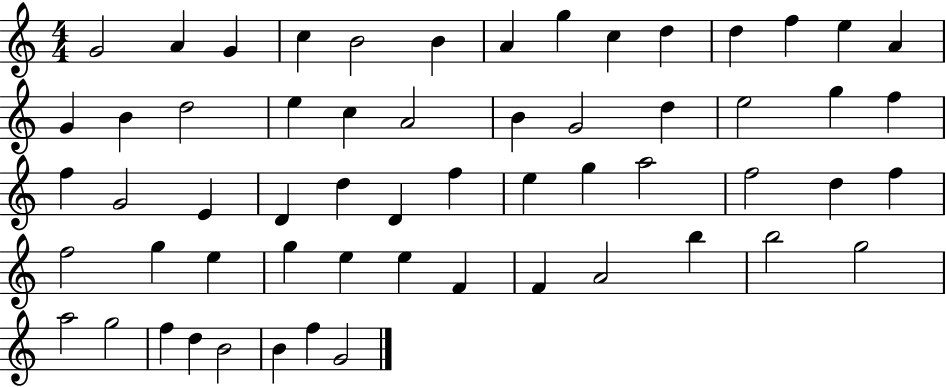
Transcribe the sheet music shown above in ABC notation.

X:1
T:
M:4/4
L:1/8
K:C
G4 A2 G2 | c2 B4 B2 | A2 g2 c2 d2 | d2 f2 e2 A2 |
G2 B2 d4 | e2 c2 A4 | B2 G4 d2 | e4 g2 f2 |
f2 G4 E2 | D2 d2 D2 f2 | e2 g2 a4 | f4 d2 f2 |
f4 g2 e2 | g2 e2 e2 F2 | F2 A4 b2 | b4 g4 |
a4 g4 | f2 d2 B4 | B2 f2 G4 |]